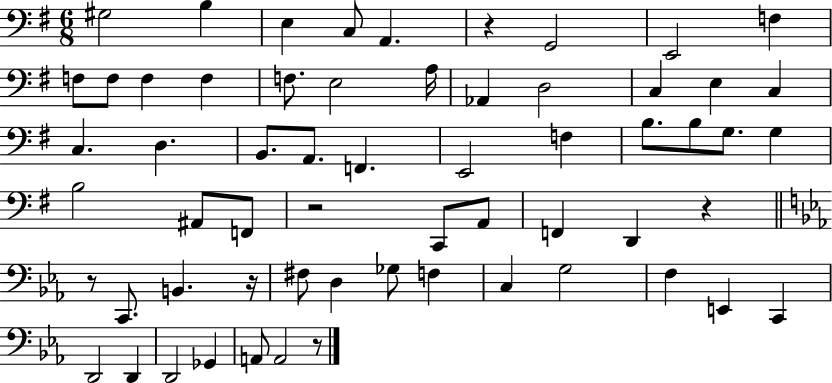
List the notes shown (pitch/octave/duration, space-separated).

G#3/h B3/q E3/q C3/e A2/q. R/q G2/h E2/h F3/q F3/e F3/e F3/q F3/q F3/e. E3/h A3/s Ab2/q D3/h C3/q E3/q C3/q C3/q. D3/q. B2/e. A2/e. F2/q. E2/h F3/q B3/e. B3/e G3/e. G3/q B3/h A#2/e F2/e R/h C2/e A2/e F2/q D2/q R/q R/e C2/e. B2/q. R/s F#3/e D3/q Gb3/e F3/q C3/q G3/h F3/q E2/q C2/q D2/h D2/q D2/h Gb2/q A2/e A2/h R/e